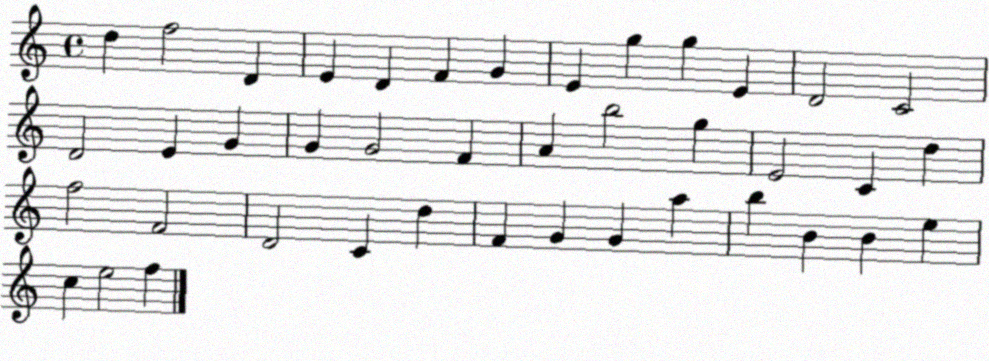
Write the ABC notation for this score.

X:1
T:
M:C
L:1/8
K:C
d2 f4 D2 | E2 D2 F2 G2 | E2 g2 g2 E2 | D4 C4 |
D4 E2 G2 | G2 G4 F2 | A2 b4 g2 | E4 C2 d2 |
f4 F4 | D4 C2 d2 | F2 G2 G2 a2 | b2 B2 B2 e2 |
c2 e4 f2 |]